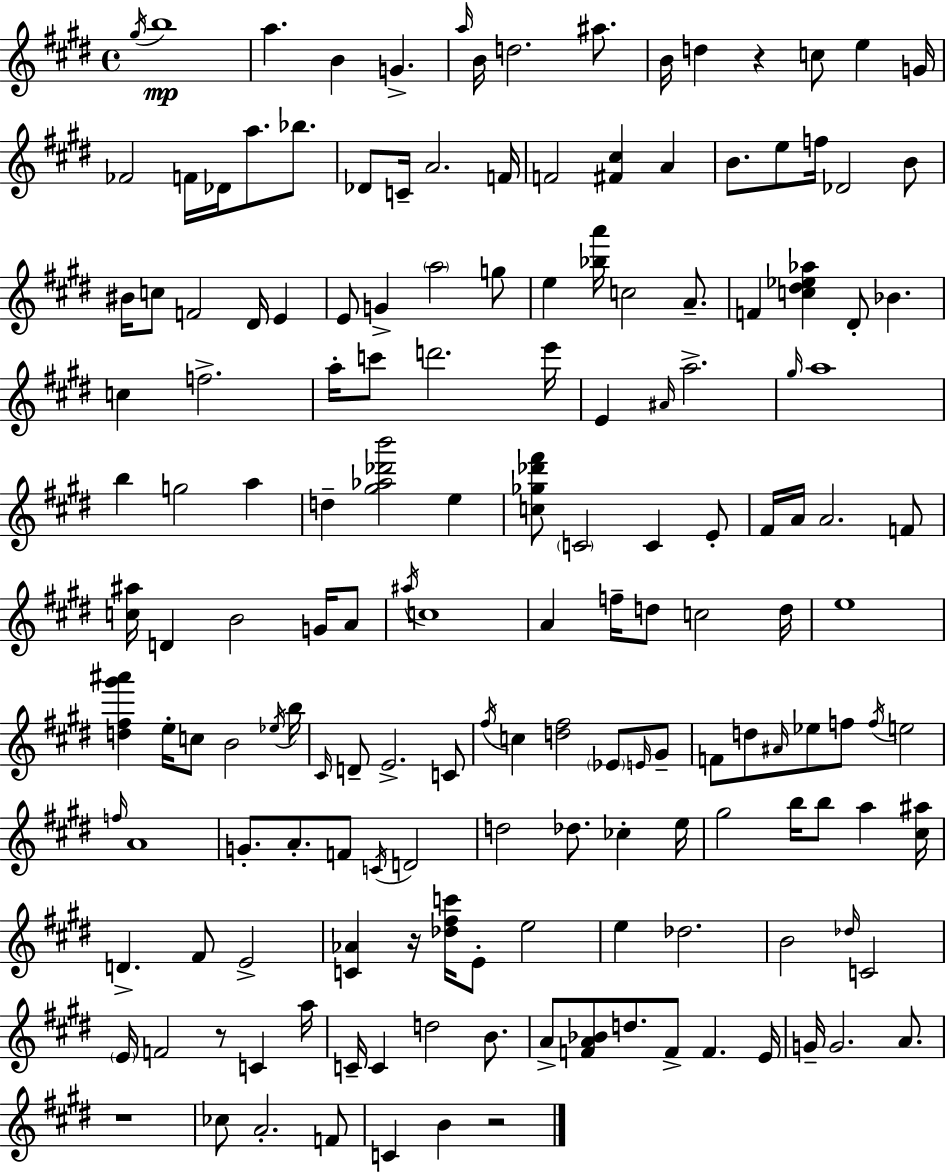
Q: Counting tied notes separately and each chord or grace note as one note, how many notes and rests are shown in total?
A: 164